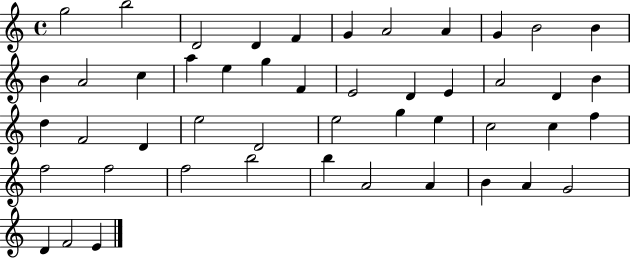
{
  \clef treble
  \time 4/4
  \defaultTimeSignature
  \key c \major
  g''2 b''2 | d'2 d'4 f'4 | g'4 a'2 a'4 | g'4 b'2 b'4 | \break b'4 a'2 c''4 | a''4 e''4 g''4 f'4 | e'2 d'4 e'4 | a'2 d'4 b'4 | \break d''4 f'2 d'4 | e''2 d'2 | e''2 g''4 e''4 | c''2 c''4 f''4 | \break f''2 f''2 | f''2 b''2 | b''4 a'2 a'4 | b'4 a'4 g'2 | \break d'4 f'2 e'4 | \bar "|."
}